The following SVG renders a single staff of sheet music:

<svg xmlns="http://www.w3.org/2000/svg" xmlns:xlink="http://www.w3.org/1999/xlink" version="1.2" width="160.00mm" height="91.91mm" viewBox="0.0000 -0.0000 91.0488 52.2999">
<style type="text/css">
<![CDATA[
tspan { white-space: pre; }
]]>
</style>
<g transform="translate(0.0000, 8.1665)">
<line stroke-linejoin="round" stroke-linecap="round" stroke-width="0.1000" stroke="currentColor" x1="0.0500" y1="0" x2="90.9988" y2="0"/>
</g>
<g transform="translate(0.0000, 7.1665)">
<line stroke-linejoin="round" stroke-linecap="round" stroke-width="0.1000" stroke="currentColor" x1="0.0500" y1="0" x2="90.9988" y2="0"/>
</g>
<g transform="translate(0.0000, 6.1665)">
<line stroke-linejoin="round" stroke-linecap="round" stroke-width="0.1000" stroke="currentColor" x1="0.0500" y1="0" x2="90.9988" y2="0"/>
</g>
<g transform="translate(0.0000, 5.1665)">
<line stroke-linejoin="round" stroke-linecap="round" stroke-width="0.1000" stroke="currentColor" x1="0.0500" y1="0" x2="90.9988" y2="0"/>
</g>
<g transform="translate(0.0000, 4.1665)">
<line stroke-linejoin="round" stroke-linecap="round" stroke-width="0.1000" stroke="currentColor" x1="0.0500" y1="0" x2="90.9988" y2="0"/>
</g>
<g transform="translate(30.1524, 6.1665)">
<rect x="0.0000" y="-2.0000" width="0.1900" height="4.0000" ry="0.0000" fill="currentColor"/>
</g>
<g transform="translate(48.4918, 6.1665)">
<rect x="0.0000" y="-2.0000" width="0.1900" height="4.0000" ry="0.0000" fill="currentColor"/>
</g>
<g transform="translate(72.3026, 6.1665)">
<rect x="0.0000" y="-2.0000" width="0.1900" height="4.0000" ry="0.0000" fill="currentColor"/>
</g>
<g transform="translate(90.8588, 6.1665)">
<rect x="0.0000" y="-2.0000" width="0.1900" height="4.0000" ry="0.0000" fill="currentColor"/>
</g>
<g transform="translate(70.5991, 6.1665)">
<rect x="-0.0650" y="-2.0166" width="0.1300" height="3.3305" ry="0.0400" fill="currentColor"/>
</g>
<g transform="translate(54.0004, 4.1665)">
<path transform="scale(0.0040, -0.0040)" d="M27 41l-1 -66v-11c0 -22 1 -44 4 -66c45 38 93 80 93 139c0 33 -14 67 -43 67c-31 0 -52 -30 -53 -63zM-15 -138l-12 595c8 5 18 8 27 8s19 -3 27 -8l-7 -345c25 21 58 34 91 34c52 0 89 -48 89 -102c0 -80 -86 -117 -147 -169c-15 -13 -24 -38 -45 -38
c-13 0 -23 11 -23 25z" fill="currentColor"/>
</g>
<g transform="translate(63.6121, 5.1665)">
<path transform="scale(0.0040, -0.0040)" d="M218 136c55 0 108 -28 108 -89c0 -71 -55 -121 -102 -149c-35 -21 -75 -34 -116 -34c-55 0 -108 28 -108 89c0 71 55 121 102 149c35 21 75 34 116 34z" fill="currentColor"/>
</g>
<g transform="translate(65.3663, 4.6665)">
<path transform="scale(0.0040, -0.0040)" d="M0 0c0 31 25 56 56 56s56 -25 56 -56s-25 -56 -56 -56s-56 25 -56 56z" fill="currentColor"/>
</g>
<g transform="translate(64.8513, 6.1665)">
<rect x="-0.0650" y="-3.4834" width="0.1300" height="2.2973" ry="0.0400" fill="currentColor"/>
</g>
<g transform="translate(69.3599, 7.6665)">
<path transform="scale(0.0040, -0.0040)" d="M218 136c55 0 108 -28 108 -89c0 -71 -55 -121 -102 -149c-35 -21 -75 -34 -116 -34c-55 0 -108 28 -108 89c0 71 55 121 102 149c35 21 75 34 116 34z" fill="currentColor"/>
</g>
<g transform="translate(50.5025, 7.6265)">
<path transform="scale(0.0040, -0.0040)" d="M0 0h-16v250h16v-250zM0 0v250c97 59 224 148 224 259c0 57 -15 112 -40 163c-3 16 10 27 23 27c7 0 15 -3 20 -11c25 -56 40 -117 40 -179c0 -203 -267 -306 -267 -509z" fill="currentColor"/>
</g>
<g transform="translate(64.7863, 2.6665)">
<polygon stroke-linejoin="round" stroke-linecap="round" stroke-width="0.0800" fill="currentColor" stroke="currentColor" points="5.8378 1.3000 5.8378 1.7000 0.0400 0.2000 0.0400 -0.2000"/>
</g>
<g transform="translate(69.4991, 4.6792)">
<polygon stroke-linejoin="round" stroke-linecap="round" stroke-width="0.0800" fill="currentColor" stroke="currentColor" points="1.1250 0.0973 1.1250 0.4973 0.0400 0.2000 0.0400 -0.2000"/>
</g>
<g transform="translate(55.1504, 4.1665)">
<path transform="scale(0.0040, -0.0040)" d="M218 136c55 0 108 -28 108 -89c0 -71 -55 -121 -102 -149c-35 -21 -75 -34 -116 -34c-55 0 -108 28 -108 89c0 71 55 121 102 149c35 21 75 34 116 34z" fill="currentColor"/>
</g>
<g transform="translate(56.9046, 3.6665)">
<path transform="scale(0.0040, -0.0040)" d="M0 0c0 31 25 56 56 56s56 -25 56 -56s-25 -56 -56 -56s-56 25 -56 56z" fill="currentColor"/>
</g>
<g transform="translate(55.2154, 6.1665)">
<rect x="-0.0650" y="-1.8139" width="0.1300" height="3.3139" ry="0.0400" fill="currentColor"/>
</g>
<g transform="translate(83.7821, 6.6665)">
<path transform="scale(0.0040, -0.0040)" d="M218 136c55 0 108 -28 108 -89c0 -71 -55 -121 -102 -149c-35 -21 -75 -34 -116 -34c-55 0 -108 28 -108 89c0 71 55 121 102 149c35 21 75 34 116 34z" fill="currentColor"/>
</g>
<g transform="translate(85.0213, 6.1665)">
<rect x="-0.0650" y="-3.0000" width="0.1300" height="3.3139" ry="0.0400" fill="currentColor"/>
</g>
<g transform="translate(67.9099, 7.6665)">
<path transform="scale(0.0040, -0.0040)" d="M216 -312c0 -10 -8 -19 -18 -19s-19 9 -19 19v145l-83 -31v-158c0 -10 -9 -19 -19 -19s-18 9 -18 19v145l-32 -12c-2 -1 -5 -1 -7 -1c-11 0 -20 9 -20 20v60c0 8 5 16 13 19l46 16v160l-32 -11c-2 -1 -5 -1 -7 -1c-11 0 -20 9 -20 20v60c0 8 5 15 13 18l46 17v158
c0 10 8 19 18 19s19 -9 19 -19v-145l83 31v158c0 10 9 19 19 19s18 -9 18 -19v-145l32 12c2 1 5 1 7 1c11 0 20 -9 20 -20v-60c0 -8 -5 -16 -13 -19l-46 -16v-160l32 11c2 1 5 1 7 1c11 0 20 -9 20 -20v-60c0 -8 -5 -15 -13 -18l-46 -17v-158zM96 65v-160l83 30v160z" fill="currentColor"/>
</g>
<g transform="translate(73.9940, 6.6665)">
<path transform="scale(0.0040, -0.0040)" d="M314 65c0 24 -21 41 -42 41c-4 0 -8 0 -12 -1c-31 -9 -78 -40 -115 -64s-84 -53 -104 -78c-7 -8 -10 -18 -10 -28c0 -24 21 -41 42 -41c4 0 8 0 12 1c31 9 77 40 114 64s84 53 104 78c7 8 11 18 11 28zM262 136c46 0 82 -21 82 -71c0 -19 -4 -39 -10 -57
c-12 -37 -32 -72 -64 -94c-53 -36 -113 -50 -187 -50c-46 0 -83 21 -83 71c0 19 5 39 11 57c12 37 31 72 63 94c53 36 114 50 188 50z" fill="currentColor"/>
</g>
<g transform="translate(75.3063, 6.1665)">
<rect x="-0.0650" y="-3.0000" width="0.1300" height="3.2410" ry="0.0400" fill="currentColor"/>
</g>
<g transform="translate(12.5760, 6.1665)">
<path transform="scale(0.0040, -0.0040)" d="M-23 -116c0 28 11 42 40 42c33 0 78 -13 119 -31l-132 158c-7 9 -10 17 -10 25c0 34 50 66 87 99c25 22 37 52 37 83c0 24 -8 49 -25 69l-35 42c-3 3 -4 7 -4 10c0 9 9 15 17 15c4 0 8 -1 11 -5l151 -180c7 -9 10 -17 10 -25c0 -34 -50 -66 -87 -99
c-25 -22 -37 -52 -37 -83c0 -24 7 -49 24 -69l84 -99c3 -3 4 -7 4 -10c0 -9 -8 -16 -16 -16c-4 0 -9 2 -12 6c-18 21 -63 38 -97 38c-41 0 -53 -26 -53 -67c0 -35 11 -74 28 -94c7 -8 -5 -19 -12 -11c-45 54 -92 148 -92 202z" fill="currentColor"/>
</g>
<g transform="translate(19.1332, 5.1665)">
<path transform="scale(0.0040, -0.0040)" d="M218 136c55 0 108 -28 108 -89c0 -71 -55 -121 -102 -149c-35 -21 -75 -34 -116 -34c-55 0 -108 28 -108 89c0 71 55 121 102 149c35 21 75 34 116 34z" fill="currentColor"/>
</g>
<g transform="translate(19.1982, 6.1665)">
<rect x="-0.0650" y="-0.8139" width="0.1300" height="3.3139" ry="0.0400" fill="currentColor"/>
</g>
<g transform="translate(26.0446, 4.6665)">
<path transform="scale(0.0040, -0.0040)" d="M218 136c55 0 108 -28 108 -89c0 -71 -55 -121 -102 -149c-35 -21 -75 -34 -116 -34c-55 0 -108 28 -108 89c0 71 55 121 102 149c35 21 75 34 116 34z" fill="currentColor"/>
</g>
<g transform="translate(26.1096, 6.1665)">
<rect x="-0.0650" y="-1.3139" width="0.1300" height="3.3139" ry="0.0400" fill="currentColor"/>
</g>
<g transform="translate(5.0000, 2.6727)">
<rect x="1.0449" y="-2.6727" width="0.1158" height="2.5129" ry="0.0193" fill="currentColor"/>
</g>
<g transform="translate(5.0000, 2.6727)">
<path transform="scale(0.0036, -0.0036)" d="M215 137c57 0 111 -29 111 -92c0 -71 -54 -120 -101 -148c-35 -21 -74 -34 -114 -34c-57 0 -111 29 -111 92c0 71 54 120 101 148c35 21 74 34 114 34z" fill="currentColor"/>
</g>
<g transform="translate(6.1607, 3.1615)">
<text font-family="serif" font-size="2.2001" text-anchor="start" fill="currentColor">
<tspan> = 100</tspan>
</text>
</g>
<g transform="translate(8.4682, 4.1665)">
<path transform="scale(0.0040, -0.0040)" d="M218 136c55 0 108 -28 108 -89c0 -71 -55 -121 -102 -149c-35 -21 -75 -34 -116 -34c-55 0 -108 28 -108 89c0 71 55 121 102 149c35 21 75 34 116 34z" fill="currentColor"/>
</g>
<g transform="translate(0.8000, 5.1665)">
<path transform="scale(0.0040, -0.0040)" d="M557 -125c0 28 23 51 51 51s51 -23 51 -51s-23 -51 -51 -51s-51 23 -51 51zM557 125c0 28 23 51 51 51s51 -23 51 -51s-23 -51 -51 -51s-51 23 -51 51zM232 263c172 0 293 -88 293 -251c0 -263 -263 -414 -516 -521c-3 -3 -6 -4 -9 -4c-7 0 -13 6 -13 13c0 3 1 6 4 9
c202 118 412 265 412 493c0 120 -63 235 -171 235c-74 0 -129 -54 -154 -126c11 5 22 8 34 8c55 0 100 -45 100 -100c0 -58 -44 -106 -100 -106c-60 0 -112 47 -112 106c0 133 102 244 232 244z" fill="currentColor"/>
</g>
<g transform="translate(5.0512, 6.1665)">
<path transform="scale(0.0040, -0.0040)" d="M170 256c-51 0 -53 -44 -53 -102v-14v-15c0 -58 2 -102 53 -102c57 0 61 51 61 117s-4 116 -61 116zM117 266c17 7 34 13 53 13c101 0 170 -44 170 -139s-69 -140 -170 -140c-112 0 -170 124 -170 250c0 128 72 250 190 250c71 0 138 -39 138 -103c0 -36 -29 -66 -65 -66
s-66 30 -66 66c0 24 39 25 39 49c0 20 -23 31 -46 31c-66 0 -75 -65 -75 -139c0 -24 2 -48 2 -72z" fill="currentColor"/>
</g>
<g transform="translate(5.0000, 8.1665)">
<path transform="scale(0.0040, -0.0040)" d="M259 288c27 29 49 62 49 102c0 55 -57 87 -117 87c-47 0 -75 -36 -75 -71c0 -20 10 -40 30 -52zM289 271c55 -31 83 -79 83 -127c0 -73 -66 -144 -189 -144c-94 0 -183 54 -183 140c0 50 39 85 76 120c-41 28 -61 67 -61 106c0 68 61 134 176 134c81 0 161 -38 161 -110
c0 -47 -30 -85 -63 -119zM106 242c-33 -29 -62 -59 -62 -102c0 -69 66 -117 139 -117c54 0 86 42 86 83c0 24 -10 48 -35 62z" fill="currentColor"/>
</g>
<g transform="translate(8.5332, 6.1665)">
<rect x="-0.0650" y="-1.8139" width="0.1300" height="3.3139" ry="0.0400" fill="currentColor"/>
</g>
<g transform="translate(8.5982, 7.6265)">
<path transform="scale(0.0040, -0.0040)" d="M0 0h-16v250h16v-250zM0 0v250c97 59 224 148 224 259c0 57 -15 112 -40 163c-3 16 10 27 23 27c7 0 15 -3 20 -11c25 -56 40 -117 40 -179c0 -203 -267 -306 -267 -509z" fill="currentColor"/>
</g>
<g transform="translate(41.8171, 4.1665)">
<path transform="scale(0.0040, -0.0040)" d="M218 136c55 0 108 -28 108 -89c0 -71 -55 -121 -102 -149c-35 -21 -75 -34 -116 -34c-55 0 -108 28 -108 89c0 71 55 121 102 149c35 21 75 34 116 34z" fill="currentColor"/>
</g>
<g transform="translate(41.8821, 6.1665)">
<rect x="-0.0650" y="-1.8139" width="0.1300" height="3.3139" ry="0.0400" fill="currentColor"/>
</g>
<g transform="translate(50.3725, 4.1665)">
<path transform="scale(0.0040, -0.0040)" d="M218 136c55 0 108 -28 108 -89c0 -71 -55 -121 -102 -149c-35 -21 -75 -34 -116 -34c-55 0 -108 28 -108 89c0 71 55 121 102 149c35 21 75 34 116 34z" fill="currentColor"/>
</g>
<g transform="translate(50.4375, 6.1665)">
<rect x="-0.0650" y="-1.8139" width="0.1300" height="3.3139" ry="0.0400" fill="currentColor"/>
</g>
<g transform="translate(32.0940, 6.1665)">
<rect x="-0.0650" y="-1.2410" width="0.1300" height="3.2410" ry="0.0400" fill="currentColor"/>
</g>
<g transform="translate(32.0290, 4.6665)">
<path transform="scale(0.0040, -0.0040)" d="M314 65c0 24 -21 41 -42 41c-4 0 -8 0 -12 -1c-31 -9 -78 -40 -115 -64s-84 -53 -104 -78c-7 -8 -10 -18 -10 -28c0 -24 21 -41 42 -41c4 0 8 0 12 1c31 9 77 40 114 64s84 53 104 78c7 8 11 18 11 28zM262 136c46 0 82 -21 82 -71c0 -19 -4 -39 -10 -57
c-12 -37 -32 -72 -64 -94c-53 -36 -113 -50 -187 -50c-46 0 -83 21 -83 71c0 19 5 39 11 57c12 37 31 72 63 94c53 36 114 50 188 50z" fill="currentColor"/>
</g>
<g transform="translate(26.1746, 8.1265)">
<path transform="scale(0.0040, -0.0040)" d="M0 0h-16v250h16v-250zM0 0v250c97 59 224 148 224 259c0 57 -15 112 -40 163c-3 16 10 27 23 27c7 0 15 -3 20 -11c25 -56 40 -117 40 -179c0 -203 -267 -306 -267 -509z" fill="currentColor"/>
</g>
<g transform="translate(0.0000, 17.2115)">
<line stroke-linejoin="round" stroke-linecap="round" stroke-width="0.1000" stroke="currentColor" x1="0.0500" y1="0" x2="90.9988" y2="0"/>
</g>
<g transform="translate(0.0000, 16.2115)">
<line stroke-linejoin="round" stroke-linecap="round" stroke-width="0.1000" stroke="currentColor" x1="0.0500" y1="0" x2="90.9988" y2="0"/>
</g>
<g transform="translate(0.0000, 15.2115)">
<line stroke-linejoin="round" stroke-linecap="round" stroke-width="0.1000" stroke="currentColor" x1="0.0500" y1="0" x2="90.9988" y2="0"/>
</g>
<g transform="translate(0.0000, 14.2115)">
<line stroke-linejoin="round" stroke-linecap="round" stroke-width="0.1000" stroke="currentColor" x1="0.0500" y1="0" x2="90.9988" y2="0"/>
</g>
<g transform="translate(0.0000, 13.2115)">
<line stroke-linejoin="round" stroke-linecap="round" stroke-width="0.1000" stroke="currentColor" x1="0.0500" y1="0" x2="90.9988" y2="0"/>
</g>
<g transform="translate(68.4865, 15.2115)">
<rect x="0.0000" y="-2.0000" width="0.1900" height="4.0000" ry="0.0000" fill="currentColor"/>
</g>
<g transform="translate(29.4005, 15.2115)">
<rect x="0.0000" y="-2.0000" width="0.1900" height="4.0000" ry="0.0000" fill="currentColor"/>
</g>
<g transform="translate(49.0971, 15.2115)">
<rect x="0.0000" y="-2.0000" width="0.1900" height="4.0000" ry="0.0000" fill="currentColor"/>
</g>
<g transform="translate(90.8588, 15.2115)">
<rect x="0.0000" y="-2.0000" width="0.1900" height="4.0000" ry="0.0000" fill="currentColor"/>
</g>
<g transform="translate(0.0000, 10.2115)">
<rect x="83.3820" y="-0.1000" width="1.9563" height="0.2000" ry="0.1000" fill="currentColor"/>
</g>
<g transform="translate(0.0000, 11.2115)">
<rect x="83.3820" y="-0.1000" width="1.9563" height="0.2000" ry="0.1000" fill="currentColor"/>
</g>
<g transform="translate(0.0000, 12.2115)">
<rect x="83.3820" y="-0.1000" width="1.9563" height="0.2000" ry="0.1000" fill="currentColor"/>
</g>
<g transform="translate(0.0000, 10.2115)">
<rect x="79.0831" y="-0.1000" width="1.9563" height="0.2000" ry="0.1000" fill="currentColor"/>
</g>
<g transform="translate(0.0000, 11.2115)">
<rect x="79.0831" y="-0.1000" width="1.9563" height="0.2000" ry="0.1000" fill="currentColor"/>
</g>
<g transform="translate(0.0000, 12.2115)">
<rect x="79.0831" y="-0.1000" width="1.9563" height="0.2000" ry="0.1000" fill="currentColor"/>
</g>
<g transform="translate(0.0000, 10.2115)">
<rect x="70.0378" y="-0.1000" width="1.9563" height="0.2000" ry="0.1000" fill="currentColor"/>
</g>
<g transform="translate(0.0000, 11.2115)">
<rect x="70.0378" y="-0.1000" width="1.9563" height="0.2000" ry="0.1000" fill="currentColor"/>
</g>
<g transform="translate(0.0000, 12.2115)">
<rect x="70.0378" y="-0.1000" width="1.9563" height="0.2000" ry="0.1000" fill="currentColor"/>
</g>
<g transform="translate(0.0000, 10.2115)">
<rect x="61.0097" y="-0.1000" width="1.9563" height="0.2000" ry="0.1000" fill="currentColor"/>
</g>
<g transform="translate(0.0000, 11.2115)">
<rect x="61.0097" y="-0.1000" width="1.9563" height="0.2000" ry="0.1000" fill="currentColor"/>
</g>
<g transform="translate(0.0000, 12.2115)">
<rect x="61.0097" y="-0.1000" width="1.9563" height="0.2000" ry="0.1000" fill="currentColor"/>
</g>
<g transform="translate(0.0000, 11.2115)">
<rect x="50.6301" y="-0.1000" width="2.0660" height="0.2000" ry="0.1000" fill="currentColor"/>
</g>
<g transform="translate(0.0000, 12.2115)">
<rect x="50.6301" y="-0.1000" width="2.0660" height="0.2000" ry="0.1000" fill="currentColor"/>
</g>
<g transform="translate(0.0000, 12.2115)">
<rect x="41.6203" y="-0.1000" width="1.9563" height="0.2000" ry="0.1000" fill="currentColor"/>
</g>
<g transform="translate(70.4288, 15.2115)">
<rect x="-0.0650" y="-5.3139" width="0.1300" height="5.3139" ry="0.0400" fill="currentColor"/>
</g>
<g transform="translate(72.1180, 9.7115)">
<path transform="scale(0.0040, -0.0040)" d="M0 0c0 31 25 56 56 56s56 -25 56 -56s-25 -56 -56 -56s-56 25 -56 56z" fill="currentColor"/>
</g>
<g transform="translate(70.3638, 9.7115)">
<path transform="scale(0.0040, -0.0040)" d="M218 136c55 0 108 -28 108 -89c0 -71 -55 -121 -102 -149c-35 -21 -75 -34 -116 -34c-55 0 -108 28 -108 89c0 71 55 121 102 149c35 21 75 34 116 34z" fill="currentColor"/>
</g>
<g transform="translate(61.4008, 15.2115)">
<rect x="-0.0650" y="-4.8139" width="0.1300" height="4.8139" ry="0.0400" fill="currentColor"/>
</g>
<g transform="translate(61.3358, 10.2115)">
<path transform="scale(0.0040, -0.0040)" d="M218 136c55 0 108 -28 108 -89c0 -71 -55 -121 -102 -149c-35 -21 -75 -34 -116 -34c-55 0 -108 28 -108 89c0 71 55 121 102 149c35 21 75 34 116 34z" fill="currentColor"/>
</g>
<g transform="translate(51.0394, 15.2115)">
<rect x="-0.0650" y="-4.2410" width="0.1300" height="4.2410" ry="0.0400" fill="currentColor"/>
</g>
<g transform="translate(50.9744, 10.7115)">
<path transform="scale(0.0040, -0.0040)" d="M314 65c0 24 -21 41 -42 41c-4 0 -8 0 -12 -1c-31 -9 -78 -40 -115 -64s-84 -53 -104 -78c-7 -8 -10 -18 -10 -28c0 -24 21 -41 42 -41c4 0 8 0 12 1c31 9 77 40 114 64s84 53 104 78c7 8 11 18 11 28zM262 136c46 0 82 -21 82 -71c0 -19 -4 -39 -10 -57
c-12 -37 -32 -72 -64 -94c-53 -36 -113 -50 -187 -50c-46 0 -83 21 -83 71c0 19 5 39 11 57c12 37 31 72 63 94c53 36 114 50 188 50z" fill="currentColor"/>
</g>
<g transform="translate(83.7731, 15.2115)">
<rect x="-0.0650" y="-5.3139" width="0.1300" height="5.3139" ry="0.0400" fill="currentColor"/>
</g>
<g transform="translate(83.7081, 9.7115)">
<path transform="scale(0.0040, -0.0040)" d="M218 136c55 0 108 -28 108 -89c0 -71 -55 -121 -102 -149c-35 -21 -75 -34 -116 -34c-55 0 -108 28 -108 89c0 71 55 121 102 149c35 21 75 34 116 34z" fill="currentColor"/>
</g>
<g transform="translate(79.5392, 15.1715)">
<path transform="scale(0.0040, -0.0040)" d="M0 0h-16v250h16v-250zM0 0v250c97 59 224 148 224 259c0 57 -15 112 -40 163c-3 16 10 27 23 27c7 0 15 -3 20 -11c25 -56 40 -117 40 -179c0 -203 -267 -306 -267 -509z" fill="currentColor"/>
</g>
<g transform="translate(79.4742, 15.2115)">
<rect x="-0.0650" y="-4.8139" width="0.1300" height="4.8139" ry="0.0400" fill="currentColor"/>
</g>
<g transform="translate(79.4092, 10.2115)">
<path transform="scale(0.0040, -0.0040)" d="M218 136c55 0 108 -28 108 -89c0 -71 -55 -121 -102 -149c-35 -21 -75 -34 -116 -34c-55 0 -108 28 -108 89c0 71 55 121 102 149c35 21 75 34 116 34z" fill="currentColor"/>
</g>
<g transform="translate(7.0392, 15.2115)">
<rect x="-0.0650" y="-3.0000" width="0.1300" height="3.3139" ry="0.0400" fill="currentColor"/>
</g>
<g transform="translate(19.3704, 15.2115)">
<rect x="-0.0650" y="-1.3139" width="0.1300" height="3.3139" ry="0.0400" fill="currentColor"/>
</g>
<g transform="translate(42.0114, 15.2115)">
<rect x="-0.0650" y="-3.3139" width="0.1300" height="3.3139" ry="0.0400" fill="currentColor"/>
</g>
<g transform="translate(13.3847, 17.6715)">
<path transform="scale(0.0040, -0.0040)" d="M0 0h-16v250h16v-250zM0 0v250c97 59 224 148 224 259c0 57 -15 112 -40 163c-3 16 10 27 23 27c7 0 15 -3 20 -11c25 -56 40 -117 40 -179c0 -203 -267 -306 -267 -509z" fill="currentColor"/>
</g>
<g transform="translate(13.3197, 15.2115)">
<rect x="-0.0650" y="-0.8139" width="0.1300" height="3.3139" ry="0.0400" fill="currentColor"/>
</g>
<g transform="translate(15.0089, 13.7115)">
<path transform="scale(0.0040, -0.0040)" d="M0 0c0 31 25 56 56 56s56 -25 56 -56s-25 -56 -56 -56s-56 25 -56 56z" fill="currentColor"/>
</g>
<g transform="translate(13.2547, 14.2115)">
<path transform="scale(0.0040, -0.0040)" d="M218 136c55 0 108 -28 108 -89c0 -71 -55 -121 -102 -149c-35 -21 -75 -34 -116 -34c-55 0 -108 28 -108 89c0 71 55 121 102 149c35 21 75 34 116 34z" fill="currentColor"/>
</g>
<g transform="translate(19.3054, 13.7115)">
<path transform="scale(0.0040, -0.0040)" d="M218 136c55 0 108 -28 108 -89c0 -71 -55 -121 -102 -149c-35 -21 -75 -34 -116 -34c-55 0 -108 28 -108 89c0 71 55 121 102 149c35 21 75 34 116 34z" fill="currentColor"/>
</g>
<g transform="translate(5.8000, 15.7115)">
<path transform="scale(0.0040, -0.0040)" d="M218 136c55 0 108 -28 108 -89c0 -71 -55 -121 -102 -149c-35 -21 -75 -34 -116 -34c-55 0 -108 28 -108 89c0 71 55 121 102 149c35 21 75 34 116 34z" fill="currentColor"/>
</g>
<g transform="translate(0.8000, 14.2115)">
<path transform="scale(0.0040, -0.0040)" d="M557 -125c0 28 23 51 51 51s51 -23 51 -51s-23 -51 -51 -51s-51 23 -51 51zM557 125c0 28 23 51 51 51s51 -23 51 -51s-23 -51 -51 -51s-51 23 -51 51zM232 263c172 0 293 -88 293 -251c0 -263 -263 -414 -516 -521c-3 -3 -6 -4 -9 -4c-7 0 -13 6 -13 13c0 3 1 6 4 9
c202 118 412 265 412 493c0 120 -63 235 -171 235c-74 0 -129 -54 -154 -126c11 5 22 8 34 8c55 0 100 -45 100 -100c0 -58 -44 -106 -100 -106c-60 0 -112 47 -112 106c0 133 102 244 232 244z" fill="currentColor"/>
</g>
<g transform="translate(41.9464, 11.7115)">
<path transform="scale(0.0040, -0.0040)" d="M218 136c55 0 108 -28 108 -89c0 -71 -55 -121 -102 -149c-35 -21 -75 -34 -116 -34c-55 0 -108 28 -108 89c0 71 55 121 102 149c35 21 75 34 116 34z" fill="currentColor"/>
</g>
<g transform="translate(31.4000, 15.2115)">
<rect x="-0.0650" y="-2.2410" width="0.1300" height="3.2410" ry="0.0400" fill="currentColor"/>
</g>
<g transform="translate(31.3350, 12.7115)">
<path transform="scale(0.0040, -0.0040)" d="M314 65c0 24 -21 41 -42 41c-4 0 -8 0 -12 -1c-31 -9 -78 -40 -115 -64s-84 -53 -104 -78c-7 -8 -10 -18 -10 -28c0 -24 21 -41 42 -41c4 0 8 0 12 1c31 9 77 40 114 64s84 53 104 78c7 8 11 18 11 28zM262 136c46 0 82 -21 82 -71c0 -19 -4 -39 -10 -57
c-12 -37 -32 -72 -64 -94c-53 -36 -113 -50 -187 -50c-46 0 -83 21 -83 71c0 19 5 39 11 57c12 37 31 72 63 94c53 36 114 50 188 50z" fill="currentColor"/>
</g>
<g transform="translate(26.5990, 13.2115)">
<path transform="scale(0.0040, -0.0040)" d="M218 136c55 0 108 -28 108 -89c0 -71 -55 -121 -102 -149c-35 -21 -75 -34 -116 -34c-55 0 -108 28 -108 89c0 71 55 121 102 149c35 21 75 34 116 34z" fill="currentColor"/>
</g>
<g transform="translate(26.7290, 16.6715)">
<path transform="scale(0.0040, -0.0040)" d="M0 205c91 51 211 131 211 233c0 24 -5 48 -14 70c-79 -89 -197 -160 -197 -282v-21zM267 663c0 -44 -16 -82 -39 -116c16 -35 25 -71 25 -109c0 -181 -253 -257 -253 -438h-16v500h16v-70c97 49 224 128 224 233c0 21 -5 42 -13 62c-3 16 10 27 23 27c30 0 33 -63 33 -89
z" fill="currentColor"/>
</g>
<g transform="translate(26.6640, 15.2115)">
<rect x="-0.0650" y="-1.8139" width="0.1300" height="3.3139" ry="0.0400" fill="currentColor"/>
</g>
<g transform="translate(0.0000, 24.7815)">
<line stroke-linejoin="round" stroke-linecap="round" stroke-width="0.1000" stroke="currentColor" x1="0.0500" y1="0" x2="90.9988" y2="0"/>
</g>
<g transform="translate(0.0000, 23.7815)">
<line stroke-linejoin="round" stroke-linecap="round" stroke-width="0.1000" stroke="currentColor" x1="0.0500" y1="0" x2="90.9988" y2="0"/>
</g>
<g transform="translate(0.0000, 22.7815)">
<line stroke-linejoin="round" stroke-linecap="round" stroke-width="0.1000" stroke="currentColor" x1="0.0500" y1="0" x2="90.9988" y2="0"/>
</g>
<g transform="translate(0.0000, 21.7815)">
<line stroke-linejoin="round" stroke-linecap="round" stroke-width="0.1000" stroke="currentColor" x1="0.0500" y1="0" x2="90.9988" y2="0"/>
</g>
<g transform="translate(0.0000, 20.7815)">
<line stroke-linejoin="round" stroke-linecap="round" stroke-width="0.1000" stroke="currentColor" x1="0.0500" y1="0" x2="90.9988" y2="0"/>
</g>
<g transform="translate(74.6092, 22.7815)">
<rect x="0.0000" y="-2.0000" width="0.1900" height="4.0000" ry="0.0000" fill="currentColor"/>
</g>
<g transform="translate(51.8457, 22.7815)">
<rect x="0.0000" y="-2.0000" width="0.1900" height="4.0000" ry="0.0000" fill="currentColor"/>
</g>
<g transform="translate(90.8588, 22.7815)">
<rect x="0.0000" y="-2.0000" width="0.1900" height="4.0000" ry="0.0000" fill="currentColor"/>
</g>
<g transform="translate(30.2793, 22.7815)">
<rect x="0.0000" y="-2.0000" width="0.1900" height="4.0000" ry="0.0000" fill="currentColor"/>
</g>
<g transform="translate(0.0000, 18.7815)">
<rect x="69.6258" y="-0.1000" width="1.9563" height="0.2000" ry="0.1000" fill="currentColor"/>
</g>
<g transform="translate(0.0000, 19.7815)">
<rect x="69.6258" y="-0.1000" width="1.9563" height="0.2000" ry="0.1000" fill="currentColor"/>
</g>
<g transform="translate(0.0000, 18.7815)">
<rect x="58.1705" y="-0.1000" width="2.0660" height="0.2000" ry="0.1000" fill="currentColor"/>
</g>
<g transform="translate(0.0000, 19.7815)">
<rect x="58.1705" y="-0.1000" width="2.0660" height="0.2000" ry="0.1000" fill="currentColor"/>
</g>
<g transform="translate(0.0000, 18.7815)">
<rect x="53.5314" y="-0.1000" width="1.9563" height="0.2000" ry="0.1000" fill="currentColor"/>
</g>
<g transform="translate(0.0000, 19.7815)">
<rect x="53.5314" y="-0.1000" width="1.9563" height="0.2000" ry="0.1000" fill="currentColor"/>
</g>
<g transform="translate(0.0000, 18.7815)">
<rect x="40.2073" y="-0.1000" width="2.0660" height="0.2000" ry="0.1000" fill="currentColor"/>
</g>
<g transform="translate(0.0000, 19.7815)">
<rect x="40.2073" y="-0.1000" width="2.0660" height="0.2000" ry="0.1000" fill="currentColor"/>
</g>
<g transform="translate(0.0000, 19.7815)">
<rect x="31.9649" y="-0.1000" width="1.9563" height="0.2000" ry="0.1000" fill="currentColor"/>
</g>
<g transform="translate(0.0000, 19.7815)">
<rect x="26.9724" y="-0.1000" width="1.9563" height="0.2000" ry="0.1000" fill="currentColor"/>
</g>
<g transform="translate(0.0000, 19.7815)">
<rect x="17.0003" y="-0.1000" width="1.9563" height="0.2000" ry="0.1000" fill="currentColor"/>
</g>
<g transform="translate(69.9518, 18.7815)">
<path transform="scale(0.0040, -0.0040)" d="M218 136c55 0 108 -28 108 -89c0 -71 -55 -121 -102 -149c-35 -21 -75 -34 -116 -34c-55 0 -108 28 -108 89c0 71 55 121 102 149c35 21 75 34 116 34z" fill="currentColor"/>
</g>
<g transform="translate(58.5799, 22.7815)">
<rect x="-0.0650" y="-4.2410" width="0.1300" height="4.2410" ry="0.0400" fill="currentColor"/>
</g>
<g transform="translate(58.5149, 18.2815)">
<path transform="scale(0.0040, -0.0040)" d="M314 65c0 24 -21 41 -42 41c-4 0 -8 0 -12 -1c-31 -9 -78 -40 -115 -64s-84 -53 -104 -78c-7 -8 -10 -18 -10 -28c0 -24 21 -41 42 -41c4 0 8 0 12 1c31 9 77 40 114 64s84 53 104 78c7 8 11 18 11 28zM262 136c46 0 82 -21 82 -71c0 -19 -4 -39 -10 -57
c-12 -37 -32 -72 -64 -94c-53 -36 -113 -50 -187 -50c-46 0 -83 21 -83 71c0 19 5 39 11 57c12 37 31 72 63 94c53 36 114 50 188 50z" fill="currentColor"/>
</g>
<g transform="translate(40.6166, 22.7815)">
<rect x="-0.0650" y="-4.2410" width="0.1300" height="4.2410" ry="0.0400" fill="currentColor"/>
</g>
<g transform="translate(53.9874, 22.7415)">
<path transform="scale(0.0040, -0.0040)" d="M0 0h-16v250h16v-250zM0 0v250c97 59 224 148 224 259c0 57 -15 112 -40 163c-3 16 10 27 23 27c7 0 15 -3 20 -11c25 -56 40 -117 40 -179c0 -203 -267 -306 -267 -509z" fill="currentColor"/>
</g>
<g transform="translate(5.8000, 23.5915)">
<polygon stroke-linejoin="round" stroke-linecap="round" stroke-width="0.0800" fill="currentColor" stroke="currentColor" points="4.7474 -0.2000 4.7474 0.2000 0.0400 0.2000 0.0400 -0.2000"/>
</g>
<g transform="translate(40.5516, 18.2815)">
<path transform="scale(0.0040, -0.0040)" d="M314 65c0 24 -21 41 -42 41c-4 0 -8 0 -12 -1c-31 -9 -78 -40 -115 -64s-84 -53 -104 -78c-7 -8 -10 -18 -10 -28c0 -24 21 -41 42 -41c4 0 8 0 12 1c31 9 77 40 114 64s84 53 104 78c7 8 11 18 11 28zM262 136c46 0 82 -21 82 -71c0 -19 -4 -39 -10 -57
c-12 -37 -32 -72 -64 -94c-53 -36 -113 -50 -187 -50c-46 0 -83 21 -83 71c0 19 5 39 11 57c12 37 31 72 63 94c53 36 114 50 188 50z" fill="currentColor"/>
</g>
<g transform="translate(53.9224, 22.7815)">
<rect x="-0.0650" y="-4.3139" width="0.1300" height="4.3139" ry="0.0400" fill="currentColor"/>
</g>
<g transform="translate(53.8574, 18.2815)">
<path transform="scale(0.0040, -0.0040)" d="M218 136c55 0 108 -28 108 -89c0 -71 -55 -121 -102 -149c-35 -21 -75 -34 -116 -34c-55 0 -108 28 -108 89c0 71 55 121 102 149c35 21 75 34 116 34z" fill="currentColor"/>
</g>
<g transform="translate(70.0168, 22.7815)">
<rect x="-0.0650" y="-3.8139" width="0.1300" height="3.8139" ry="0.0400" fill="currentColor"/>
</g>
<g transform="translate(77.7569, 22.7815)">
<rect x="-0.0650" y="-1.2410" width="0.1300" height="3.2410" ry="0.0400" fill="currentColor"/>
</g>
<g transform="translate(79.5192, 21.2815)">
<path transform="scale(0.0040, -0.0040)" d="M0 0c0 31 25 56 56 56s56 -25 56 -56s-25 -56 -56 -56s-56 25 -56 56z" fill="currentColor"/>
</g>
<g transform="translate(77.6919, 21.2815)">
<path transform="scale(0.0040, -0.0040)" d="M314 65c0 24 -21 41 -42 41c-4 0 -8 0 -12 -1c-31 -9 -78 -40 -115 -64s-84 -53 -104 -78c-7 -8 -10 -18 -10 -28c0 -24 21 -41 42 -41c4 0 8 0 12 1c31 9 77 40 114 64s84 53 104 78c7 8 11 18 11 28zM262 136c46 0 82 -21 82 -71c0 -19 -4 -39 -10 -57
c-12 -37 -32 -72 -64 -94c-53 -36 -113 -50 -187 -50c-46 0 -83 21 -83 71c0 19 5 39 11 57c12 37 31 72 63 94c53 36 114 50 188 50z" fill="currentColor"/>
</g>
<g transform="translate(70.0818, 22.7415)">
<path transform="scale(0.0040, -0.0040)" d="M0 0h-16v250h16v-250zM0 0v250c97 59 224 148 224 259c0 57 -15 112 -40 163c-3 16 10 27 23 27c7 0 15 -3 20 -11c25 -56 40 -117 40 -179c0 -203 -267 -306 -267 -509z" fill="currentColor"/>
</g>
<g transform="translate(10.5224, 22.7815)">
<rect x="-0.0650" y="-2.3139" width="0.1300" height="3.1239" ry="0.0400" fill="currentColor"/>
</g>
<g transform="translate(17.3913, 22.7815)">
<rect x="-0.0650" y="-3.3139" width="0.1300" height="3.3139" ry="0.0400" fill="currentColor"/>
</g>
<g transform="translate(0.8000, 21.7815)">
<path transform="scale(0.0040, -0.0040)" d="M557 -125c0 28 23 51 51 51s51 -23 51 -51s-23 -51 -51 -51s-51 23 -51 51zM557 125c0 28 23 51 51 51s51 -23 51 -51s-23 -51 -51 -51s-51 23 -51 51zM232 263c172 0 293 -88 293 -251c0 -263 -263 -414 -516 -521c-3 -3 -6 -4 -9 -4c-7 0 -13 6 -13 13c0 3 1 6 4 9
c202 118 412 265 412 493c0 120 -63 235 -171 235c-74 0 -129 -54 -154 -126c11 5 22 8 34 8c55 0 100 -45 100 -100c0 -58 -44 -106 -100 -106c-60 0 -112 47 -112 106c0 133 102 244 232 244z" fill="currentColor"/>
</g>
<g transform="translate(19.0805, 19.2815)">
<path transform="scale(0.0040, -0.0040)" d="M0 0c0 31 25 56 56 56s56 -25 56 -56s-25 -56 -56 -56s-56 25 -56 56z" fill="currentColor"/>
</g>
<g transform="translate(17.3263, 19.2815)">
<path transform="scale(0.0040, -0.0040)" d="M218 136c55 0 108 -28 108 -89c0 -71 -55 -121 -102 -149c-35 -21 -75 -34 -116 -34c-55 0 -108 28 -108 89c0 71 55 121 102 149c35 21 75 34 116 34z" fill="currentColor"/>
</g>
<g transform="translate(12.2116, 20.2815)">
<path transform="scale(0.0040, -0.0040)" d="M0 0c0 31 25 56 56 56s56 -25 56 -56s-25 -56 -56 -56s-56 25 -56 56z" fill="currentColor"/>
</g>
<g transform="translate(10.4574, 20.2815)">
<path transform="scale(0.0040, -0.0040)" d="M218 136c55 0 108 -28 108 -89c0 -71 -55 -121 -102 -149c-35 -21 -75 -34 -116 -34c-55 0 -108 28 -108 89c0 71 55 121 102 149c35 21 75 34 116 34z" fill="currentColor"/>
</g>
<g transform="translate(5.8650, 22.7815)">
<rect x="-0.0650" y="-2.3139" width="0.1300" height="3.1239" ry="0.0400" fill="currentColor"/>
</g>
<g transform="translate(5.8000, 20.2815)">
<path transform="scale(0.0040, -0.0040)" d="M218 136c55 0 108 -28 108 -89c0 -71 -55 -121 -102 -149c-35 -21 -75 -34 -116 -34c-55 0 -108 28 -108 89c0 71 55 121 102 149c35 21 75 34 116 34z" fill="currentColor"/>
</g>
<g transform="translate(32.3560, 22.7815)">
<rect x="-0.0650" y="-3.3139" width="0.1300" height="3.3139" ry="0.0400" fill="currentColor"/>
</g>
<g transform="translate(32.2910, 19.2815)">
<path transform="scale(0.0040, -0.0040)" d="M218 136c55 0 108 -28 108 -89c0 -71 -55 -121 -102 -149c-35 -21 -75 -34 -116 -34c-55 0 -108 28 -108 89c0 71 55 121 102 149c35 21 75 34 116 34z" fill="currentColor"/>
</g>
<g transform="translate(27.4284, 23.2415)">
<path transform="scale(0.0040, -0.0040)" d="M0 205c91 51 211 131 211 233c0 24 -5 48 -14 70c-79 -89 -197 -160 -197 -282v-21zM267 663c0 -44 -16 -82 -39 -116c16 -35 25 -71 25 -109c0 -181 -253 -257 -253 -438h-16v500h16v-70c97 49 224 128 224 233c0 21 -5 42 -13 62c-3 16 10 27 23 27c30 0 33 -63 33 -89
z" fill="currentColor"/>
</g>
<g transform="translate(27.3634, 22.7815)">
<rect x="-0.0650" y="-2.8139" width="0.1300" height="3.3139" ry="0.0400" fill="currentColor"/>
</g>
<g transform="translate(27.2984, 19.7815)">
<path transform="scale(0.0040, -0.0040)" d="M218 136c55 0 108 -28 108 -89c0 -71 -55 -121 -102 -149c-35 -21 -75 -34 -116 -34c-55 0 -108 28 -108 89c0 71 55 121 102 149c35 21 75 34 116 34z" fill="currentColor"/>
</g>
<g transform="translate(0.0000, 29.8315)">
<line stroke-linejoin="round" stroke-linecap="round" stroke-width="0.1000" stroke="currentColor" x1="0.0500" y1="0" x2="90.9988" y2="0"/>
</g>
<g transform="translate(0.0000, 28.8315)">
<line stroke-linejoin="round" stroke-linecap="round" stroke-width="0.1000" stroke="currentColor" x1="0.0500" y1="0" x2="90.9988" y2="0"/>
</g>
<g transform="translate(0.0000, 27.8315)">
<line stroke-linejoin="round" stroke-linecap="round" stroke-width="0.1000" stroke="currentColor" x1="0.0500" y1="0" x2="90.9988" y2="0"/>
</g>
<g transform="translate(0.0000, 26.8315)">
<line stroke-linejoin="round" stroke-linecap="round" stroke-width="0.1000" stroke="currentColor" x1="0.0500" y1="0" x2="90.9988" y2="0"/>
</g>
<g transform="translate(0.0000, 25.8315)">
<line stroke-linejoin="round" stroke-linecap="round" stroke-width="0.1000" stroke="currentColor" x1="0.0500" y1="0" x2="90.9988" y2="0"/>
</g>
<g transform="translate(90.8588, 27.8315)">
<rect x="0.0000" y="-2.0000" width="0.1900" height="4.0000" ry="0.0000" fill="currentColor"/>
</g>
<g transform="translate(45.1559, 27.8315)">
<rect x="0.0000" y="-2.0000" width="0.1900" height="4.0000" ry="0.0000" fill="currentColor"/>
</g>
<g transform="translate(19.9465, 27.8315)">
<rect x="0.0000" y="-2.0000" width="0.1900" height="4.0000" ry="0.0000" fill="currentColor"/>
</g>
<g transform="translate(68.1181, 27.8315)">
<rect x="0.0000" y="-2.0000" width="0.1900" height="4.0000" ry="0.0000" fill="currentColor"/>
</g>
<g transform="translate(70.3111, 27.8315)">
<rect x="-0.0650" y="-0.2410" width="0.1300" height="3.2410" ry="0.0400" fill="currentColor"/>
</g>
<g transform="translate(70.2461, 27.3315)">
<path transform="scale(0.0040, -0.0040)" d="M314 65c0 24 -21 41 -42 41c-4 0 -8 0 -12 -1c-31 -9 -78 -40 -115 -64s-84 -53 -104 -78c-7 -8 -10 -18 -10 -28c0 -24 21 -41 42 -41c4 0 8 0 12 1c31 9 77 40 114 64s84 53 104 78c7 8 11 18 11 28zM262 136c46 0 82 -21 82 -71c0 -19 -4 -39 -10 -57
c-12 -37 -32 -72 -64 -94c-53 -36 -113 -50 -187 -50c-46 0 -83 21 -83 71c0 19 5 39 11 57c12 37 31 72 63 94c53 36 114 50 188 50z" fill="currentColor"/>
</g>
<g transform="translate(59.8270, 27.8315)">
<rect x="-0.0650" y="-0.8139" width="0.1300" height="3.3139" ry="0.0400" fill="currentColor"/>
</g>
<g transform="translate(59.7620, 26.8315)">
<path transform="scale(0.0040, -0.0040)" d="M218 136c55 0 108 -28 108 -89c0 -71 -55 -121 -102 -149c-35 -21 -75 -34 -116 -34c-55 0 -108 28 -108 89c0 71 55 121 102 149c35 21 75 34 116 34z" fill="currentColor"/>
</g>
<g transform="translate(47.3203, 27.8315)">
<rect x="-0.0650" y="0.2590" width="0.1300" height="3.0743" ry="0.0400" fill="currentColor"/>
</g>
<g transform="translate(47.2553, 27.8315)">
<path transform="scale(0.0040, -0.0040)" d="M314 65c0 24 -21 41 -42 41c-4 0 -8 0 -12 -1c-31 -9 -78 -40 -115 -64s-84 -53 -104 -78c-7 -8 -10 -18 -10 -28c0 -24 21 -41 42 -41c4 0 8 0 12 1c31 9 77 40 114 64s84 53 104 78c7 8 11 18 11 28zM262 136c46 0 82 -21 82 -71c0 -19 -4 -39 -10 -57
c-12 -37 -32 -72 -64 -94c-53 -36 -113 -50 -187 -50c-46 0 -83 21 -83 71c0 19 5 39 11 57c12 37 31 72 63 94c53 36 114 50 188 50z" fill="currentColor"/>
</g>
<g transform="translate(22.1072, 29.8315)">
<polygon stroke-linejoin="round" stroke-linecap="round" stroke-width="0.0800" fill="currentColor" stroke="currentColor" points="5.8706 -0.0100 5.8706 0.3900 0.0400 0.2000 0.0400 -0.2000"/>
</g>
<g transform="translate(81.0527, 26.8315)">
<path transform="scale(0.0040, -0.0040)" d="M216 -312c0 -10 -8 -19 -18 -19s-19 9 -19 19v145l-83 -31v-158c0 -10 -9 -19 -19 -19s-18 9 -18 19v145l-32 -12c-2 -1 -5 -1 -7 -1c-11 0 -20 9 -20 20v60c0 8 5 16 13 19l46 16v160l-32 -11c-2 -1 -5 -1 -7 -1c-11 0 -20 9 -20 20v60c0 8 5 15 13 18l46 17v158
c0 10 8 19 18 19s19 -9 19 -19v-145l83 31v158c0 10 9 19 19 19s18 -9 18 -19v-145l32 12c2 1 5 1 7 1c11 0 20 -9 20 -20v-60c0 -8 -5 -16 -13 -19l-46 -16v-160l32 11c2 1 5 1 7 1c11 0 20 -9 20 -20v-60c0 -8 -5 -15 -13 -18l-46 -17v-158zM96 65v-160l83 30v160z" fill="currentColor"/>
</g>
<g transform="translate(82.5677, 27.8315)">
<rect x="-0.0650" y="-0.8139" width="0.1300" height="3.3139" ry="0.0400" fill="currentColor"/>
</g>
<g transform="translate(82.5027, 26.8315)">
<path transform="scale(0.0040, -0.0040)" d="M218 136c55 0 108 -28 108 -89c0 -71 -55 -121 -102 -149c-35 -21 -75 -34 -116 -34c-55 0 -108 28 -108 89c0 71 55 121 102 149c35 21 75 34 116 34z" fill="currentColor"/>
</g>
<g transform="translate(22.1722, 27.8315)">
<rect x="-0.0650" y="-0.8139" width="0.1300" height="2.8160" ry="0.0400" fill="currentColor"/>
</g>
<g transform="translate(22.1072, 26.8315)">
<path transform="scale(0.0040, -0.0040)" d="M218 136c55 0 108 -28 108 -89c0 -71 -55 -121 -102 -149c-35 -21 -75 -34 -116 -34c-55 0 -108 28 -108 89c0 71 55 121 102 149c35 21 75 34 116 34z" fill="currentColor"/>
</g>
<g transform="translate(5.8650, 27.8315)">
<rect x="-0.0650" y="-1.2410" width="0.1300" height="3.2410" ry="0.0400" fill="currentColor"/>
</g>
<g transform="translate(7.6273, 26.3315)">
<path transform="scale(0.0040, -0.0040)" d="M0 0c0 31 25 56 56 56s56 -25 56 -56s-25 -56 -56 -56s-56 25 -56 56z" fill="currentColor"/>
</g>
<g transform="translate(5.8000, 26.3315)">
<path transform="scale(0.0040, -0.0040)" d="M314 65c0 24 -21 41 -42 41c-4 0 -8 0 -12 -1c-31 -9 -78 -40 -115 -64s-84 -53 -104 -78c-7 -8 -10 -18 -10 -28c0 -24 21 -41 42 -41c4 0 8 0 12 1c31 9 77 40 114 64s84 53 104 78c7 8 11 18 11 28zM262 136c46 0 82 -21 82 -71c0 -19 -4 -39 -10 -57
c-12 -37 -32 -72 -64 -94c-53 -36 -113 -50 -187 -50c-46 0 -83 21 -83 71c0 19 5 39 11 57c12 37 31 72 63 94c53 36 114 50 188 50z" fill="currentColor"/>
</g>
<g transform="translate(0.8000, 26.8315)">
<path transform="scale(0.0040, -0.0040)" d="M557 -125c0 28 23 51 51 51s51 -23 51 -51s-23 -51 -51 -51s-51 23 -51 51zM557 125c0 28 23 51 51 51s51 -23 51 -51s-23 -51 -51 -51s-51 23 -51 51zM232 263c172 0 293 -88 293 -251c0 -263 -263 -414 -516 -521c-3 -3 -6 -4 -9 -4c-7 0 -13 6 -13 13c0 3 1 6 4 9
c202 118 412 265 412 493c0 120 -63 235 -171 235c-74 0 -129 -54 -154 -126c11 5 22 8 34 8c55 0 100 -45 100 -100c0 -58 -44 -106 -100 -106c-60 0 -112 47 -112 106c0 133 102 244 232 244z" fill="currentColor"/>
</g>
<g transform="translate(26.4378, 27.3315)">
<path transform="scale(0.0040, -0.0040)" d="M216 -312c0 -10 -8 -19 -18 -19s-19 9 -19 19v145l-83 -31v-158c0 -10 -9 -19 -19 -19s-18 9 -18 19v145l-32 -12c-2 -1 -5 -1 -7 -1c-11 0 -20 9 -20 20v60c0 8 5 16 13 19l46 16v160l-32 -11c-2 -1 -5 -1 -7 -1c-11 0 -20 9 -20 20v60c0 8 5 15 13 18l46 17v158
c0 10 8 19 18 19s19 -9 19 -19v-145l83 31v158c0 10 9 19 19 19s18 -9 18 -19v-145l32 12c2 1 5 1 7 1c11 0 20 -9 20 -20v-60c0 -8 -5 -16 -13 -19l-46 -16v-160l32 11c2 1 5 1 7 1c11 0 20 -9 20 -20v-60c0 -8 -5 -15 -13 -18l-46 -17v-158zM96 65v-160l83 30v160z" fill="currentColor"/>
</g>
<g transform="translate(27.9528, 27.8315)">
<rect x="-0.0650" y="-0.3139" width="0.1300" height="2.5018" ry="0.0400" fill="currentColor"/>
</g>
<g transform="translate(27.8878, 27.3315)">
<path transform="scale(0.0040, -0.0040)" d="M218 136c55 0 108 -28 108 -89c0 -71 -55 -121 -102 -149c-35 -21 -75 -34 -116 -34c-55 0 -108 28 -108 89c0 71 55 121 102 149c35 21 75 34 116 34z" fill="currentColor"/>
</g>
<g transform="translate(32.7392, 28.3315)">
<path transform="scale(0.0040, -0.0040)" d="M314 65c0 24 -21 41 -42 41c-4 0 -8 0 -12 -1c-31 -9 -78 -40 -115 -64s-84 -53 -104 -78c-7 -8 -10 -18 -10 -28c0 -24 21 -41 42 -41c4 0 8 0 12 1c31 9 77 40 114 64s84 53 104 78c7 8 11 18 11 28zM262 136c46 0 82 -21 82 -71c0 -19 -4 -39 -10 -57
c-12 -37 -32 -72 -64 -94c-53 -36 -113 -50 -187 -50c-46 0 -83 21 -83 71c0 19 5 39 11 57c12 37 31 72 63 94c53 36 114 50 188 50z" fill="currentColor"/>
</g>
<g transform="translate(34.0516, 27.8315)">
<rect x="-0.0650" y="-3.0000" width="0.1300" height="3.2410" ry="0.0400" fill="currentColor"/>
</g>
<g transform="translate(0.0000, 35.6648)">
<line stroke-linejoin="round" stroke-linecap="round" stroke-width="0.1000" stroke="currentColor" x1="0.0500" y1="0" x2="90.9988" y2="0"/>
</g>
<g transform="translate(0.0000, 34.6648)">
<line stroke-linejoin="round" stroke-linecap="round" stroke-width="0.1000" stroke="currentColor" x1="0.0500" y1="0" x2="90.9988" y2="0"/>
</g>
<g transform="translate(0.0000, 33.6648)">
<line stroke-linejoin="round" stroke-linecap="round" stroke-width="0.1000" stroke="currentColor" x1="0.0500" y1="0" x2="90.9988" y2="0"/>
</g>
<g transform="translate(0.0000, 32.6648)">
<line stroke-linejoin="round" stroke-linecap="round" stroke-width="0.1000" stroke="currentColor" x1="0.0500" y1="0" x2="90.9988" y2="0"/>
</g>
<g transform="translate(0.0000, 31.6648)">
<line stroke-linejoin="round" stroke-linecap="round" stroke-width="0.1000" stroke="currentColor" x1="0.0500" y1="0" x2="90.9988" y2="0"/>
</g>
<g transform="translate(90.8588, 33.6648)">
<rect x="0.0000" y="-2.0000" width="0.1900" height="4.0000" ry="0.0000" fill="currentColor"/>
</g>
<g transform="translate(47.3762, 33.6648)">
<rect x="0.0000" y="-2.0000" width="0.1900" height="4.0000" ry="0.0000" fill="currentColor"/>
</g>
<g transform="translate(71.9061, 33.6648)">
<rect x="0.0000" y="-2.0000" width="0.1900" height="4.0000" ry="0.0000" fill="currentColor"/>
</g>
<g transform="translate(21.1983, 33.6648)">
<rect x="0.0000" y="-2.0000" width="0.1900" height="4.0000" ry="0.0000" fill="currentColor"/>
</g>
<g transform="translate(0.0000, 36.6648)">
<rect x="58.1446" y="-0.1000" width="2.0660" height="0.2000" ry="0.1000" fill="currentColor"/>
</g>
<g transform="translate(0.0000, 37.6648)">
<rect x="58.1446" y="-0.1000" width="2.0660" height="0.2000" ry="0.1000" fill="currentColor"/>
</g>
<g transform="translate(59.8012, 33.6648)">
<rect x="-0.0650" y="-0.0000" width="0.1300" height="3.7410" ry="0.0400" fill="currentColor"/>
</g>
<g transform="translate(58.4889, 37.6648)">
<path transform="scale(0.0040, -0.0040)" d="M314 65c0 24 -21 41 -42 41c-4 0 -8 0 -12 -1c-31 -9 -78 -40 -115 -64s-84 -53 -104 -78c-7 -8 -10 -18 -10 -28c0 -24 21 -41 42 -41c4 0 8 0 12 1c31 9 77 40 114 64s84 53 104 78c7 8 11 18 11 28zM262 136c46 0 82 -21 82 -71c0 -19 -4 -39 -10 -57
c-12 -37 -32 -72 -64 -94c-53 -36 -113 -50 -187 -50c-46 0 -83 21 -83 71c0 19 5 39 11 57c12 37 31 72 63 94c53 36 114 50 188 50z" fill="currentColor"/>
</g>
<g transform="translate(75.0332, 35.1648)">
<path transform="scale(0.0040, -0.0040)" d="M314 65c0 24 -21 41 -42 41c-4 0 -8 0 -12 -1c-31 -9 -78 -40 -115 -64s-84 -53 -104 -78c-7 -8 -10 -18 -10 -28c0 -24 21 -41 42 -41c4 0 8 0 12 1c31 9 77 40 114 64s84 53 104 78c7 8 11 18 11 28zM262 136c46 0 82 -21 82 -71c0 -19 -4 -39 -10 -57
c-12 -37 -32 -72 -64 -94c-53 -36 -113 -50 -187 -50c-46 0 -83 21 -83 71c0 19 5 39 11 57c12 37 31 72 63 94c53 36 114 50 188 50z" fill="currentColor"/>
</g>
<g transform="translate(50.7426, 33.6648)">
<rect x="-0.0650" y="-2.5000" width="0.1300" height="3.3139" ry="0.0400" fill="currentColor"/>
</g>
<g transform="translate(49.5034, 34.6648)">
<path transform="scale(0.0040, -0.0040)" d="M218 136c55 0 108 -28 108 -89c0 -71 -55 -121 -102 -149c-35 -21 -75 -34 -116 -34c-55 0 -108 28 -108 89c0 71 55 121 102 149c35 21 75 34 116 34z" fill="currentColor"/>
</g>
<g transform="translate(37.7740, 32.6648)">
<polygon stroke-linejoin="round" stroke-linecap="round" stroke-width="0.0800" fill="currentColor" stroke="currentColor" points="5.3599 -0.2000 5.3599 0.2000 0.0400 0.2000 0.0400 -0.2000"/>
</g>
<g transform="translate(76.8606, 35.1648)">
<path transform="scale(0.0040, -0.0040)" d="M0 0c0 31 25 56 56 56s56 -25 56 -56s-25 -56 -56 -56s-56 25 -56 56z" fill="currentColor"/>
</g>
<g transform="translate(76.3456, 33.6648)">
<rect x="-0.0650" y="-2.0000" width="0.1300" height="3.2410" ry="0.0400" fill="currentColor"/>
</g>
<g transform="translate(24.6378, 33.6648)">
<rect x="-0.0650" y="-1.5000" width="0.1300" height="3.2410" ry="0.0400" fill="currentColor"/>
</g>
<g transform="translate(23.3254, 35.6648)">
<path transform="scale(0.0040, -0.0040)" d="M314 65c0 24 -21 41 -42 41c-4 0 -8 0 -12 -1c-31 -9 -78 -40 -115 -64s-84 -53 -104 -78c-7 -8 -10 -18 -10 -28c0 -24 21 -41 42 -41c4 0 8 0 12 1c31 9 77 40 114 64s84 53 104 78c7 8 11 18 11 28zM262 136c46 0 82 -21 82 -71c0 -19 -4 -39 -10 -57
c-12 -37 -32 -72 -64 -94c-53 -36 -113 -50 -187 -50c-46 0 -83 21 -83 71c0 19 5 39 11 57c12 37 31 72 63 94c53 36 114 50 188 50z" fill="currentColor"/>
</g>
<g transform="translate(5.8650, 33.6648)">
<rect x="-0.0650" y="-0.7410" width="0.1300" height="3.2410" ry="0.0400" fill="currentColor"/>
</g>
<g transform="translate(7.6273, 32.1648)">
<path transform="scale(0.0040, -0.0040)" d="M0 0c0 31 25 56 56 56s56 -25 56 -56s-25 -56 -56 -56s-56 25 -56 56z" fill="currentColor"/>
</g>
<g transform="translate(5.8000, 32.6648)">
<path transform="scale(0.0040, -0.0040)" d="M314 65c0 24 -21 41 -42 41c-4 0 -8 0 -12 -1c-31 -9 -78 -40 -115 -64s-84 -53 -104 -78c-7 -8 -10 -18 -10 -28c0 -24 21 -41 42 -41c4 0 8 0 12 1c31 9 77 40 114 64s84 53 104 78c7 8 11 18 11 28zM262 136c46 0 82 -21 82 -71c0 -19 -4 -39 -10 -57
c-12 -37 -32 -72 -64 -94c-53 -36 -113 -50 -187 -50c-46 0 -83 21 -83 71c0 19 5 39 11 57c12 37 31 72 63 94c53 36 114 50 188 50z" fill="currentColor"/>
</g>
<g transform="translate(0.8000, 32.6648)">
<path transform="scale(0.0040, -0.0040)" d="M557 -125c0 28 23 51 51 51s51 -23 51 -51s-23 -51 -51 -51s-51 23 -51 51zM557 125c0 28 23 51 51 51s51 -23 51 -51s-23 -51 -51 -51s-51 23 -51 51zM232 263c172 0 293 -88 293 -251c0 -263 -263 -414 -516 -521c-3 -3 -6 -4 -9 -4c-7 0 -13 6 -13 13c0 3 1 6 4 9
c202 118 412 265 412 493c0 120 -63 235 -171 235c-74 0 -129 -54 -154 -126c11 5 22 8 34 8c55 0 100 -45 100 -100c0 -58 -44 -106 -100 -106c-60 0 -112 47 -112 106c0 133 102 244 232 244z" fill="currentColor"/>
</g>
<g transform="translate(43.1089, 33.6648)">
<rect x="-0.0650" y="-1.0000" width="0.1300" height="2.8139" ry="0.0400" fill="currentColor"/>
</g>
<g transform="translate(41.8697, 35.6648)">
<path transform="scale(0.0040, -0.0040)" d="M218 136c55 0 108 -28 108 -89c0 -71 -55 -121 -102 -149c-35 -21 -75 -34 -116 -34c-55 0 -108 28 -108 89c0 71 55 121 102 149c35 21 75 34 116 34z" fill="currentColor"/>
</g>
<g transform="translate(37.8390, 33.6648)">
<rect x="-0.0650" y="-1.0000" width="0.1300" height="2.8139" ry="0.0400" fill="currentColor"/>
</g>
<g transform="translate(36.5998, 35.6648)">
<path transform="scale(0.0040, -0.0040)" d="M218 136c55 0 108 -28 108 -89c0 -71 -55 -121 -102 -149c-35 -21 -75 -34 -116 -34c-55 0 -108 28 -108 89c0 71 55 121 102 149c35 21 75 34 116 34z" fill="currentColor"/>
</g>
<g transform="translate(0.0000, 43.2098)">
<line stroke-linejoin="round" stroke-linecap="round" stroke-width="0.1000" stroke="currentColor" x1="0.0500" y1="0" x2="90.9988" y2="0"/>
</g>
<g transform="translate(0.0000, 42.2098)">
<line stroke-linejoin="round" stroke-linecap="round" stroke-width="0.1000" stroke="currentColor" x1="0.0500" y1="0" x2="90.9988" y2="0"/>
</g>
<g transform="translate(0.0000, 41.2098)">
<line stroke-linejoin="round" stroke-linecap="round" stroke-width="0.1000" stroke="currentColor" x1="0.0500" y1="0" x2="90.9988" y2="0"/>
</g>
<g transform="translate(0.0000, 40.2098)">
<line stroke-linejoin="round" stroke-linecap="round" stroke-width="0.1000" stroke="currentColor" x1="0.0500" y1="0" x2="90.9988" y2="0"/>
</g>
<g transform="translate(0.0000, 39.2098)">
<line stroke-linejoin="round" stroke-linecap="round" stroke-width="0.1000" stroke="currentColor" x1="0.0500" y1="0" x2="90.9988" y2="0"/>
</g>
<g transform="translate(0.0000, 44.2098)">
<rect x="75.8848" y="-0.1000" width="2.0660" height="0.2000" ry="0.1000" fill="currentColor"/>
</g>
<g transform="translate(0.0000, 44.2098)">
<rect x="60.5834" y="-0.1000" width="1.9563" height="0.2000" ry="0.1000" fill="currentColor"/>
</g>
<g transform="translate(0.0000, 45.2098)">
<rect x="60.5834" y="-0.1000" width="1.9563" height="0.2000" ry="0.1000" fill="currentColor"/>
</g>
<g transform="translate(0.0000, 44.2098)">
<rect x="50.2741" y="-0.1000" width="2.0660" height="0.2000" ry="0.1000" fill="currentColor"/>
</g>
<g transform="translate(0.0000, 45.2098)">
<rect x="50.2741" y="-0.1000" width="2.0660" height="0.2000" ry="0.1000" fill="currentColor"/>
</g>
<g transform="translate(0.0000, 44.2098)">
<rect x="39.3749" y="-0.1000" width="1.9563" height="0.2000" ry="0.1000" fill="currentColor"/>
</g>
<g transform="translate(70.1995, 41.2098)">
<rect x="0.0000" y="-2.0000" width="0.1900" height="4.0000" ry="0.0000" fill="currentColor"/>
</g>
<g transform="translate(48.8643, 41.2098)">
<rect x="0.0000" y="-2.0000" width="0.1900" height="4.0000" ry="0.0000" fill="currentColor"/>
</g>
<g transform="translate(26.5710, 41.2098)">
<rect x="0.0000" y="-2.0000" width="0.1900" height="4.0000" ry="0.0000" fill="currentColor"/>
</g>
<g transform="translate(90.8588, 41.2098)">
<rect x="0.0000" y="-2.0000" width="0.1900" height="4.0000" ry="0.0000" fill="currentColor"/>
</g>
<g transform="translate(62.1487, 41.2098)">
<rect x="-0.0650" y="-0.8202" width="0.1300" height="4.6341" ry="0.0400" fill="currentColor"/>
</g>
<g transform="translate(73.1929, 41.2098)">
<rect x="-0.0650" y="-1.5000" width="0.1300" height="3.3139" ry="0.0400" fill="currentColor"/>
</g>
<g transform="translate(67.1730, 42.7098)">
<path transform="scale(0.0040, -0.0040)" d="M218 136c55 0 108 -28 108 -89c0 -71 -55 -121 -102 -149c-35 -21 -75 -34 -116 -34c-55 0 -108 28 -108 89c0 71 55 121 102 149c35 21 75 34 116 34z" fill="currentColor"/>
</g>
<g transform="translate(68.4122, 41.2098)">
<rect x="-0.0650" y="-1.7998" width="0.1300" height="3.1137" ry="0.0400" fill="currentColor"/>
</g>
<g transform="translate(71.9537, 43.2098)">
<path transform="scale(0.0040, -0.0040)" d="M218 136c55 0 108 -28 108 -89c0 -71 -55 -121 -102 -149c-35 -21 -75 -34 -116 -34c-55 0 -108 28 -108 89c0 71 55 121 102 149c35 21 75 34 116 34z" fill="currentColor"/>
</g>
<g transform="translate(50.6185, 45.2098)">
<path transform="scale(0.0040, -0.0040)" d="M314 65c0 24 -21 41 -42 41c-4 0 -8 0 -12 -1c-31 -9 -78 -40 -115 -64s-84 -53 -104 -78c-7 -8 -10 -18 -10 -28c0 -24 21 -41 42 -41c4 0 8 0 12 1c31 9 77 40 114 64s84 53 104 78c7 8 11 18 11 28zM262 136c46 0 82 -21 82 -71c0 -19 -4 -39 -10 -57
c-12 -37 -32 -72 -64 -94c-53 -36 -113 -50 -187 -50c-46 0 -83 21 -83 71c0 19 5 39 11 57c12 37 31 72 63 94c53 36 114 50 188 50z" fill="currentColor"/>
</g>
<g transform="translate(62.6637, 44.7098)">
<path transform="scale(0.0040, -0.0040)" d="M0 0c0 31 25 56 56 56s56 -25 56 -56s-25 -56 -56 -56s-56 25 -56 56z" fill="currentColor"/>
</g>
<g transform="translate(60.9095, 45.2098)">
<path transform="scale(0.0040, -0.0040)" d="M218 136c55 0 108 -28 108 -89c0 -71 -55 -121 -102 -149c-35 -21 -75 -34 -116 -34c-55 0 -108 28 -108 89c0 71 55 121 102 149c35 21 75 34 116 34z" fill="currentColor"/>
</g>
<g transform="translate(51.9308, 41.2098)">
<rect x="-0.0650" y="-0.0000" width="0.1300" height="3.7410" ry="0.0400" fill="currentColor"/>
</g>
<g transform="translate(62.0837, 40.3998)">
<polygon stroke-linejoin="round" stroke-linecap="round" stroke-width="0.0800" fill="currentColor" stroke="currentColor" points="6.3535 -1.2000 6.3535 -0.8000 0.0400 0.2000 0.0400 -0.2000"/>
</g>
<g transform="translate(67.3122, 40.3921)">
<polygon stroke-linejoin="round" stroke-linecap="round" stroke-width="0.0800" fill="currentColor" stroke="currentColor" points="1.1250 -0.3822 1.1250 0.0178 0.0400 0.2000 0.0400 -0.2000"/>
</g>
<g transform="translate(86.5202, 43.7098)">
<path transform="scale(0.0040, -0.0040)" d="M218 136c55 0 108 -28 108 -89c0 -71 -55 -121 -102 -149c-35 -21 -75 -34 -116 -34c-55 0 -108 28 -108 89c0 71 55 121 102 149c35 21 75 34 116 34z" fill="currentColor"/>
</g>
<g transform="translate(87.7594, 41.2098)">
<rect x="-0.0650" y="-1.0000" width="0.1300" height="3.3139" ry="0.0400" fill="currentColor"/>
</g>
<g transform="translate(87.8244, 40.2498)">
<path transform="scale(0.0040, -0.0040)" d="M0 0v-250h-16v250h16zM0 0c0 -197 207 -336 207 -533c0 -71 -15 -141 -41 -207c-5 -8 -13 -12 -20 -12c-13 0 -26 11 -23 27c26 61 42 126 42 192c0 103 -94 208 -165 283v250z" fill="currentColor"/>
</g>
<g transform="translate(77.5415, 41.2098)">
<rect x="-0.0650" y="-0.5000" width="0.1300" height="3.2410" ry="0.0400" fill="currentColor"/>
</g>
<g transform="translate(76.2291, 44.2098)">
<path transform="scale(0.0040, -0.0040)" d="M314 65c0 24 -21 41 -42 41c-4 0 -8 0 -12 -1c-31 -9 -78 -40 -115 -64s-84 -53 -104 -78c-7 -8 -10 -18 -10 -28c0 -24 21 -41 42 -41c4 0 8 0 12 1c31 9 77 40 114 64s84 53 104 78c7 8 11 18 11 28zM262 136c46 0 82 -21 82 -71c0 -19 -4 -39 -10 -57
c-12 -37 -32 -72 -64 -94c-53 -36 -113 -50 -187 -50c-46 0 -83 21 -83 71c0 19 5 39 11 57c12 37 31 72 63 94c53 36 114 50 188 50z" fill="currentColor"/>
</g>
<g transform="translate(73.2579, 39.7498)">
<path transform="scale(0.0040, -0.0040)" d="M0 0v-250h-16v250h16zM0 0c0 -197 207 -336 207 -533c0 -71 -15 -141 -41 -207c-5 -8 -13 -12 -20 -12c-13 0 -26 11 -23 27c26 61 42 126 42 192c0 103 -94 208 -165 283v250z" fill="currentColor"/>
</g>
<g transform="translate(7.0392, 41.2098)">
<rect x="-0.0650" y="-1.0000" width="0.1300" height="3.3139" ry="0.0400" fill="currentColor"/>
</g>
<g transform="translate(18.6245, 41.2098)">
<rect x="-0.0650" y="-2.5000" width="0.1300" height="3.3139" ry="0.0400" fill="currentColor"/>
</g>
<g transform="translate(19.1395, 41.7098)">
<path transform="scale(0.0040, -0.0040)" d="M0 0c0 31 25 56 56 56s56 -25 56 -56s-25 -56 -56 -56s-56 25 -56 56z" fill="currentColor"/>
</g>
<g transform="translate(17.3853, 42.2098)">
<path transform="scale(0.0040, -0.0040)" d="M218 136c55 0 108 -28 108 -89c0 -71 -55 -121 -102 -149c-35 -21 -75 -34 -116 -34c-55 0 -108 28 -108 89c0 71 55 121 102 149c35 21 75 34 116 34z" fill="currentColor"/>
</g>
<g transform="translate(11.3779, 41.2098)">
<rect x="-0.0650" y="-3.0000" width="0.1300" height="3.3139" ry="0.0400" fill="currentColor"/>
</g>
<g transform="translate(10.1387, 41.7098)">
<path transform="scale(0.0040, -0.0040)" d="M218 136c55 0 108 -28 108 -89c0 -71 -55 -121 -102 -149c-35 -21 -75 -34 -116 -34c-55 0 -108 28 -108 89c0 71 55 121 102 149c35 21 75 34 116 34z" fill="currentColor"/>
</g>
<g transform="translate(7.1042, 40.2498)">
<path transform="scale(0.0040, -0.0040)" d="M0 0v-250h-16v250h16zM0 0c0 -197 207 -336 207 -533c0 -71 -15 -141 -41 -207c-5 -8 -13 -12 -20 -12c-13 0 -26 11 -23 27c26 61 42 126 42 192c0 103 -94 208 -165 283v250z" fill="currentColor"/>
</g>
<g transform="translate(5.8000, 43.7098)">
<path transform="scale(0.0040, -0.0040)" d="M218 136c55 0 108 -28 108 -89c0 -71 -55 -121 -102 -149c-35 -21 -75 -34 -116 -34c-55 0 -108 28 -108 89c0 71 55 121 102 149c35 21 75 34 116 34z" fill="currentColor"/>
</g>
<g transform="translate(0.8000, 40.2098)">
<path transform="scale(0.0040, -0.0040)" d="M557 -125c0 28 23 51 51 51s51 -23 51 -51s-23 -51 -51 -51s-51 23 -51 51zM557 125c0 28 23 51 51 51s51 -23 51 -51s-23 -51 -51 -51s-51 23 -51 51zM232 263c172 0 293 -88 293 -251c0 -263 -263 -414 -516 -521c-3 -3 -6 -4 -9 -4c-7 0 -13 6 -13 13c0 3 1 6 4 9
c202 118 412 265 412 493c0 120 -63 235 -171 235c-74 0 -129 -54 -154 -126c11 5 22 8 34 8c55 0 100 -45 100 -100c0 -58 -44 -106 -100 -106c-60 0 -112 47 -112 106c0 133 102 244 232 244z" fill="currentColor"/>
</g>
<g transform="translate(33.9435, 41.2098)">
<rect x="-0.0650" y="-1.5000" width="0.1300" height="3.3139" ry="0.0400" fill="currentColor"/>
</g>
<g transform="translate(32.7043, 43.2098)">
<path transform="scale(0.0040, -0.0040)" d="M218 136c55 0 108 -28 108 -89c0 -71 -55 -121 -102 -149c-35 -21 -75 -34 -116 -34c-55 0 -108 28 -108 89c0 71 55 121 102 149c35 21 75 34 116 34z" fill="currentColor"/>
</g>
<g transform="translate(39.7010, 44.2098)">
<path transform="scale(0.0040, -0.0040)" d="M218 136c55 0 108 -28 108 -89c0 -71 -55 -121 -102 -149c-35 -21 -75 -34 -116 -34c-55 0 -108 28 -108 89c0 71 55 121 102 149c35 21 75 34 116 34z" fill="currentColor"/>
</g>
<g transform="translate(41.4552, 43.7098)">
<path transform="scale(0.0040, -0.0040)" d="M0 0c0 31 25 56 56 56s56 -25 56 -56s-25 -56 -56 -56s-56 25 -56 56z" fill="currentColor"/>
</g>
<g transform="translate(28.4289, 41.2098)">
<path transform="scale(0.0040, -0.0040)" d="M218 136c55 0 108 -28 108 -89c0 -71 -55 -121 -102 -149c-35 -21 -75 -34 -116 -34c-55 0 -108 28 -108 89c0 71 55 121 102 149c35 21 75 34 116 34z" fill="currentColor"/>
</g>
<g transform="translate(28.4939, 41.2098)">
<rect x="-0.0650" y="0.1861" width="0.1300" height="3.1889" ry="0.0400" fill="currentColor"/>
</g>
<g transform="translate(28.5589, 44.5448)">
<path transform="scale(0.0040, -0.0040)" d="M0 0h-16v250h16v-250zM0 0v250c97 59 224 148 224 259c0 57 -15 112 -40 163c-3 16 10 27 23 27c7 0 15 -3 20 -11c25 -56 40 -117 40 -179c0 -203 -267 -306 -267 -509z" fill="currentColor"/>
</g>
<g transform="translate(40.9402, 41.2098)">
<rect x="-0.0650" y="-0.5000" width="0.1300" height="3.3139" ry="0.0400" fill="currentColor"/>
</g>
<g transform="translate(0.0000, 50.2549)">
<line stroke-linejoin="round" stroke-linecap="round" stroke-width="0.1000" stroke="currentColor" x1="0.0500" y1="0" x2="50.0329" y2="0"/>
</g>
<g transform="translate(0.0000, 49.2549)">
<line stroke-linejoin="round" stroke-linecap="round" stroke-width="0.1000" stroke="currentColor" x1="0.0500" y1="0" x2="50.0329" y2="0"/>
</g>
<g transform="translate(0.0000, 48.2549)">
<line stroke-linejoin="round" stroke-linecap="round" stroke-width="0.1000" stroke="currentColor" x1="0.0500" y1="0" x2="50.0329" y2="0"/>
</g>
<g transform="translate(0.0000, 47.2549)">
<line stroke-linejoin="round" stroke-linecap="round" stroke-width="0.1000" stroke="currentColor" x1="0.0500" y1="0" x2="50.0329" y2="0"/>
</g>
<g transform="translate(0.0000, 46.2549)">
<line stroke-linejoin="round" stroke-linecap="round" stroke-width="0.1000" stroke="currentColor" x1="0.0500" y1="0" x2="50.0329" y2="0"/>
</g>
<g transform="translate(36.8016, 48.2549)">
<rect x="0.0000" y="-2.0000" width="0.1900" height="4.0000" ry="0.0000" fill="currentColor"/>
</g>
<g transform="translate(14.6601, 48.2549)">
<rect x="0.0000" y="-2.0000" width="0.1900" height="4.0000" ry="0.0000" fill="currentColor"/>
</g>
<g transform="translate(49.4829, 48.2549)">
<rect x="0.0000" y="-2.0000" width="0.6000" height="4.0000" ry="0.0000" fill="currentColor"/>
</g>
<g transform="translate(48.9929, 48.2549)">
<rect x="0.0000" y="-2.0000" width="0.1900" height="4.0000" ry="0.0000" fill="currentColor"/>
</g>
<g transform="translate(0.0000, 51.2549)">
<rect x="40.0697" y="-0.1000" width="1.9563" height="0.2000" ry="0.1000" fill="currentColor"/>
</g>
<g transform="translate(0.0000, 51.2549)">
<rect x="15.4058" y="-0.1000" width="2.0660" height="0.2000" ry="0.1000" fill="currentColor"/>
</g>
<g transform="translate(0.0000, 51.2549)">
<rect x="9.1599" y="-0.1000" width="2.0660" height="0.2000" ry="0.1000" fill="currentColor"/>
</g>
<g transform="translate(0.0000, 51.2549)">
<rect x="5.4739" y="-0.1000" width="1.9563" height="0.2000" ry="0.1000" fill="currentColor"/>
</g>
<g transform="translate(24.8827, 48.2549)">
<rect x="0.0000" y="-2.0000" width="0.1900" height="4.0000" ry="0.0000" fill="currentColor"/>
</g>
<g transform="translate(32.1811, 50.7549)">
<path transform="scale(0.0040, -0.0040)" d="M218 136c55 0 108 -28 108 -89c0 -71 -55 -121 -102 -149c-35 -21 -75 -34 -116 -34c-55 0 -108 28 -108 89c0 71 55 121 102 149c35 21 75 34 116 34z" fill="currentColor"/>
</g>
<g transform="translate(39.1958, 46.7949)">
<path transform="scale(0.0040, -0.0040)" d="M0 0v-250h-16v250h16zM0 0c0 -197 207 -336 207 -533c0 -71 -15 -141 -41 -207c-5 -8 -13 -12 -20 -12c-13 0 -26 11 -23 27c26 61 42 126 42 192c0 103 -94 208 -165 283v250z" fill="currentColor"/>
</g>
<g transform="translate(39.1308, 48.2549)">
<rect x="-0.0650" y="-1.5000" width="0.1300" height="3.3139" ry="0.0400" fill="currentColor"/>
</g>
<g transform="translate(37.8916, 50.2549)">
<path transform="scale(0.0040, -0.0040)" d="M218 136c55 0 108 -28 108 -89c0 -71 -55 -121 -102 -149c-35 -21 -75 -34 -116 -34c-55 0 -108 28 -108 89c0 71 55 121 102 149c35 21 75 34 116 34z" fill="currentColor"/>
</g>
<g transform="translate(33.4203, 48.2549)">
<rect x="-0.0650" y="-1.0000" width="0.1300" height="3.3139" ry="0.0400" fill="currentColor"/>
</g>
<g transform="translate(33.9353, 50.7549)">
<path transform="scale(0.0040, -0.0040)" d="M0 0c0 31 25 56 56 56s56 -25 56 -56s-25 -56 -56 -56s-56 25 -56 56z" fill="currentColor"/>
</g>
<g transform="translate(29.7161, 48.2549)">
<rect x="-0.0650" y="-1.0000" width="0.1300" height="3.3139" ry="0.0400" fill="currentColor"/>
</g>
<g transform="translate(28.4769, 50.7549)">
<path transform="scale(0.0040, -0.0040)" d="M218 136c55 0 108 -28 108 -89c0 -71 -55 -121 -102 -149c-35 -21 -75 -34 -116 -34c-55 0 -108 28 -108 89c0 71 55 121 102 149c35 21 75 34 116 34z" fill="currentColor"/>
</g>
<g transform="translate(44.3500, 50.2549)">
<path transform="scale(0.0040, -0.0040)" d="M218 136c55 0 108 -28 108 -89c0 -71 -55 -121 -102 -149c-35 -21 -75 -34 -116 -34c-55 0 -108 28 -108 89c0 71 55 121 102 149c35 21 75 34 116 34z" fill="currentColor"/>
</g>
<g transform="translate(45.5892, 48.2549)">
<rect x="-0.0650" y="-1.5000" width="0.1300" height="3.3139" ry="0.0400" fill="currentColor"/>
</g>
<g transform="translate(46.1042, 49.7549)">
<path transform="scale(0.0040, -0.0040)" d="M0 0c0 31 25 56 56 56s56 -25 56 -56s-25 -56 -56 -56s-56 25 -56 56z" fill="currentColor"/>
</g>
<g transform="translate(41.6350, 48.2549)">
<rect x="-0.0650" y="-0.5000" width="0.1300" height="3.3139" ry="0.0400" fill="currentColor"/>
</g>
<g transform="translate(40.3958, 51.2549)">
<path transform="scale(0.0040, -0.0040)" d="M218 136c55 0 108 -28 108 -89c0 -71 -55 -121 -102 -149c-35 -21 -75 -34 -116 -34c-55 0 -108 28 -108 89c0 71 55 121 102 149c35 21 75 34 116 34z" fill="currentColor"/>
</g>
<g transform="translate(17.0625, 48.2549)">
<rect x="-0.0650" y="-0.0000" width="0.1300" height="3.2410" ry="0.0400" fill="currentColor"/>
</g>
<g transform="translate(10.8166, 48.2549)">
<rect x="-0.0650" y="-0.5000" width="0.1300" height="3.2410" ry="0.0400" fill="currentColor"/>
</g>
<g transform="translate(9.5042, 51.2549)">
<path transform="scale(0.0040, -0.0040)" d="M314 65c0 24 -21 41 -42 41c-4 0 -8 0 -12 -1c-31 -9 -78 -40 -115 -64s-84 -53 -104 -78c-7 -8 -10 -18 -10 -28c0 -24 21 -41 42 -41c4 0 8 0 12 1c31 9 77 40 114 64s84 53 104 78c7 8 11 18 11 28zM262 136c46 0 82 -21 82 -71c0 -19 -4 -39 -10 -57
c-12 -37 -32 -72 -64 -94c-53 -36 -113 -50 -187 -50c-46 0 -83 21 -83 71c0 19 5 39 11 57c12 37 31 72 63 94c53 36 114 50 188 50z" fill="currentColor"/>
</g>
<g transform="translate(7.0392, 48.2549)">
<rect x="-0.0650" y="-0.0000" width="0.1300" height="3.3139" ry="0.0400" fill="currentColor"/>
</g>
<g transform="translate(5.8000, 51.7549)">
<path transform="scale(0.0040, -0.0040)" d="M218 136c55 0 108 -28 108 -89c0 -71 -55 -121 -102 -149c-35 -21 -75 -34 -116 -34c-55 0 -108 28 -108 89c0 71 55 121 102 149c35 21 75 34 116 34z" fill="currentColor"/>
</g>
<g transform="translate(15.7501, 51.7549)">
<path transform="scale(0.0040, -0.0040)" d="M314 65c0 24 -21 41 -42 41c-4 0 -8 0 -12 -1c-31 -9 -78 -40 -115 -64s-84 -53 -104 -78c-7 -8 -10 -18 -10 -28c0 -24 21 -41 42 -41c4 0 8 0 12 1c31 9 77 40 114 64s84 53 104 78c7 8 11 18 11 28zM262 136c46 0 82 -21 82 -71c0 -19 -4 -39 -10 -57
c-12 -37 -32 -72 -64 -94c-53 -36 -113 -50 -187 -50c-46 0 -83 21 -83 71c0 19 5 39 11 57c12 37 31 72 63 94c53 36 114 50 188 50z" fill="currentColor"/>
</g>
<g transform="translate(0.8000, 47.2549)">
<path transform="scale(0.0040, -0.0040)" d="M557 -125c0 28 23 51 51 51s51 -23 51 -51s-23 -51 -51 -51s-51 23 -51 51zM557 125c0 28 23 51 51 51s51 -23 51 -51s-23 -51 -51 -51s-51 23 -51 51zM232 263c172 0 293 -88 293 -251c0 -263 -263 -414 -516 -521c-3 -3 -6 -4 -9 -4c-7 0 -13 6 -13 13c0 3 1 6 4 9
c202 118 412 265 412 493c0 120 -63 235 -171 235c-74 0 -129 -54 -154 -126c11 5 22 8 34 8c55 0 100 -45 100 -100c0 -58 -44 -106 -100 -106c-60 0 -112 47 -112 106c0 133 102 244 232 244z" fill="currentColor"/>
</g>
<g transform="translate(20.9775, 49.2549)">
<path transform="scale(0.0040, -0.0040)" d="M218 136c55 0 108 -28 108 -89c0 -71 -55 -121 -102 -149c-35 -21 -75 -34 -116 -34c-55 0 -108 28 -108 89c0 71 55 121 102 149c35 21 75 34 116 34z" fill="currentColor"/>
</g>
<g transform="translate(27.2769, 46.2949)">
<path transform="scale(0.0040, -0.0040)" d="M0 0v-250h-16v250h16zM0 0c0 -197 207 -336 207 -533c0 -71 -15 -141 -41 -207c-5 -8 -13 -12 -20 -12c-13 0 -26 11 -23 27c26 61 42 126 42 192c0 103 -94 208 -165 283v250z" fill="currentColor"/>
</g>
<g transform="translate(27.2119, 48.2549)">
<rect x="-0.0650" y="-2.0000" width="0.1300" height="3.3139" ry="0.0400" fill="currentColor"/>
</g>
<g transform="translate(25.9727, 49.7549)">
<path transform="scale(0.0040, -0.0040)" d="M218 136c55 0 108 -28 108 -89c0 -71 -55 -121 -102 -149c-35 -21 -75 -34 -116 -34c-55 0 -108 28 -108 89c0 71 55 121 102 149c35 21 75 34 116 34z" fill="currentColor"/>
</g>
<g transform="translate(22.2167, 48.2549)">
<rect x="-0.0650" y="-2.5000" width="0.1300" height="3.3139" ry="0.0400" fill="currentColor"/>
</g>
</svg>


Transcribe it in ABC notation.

X:1
T:
M:6/8
L:1/8
Q:1/4=100
K:C clef=bass
A, z2 F,2 G, | G,4 A,2 | A, _A,3 F,3/2 ^A,,/2 | C,4 C,2 |
C,2 F,3/2 G,2 A,/2 | B,4 D2 | F4 G2 | A3 G A2 |
B, B,3/2 D3 C/2 | D2 F4 | F F4 E | G,6 |
G,6 | F, ^E, C,4 | D,4 F,2 | E,4 ^F,2 |
F,6 | G,,4 G,, G,, | B,,2 C,,4 | A,,6 |
F,, C,2 B,,3 | D, G,,2 E,,3 | C,,4 C,,3/2 A,,/2 | G,, E,,4 F,, |
D,,2 E,,4 | D,,4 B,,2 | A,, F,,2 F,,3 | G,, E,,2 G,,3 |]